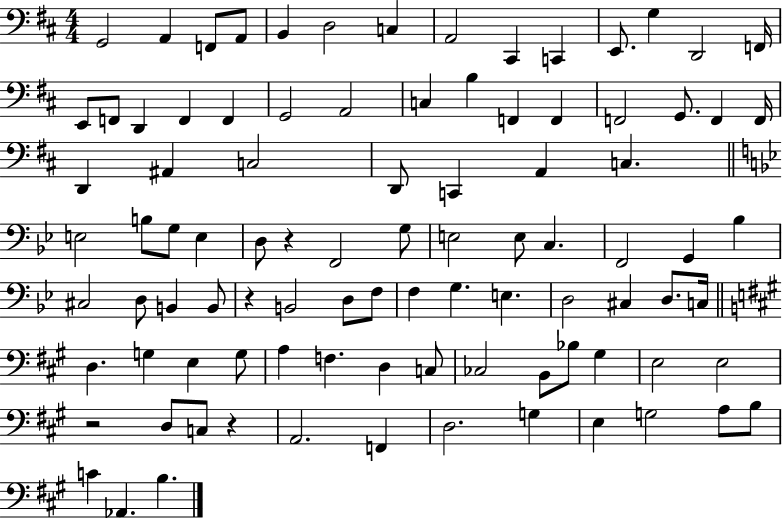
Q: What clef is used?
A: bass